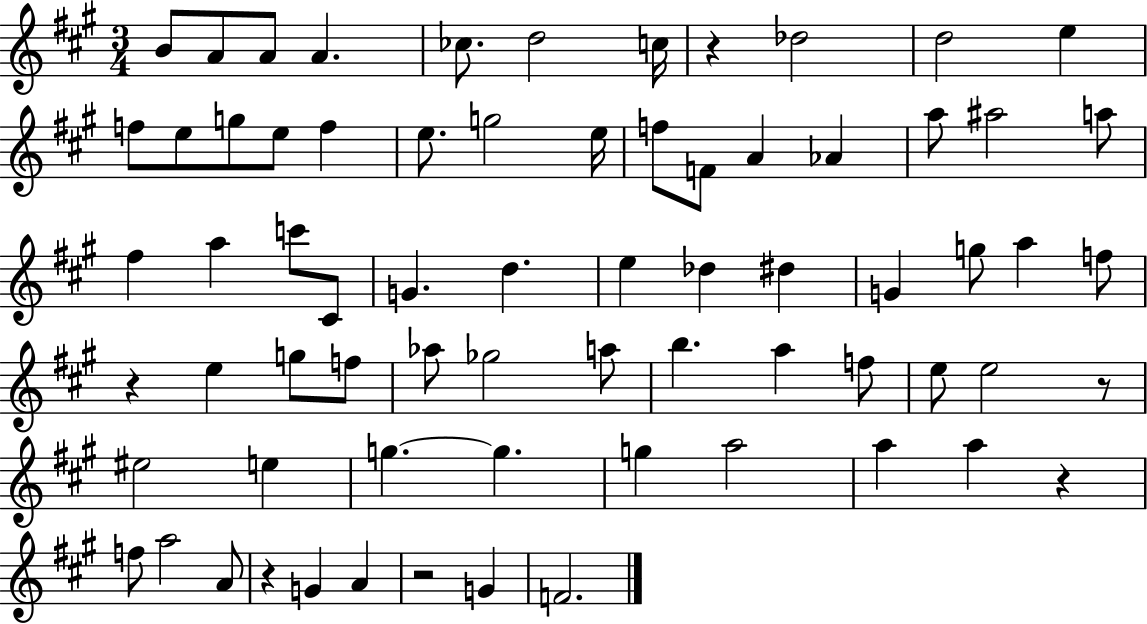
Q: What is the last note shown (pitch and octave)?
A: F4